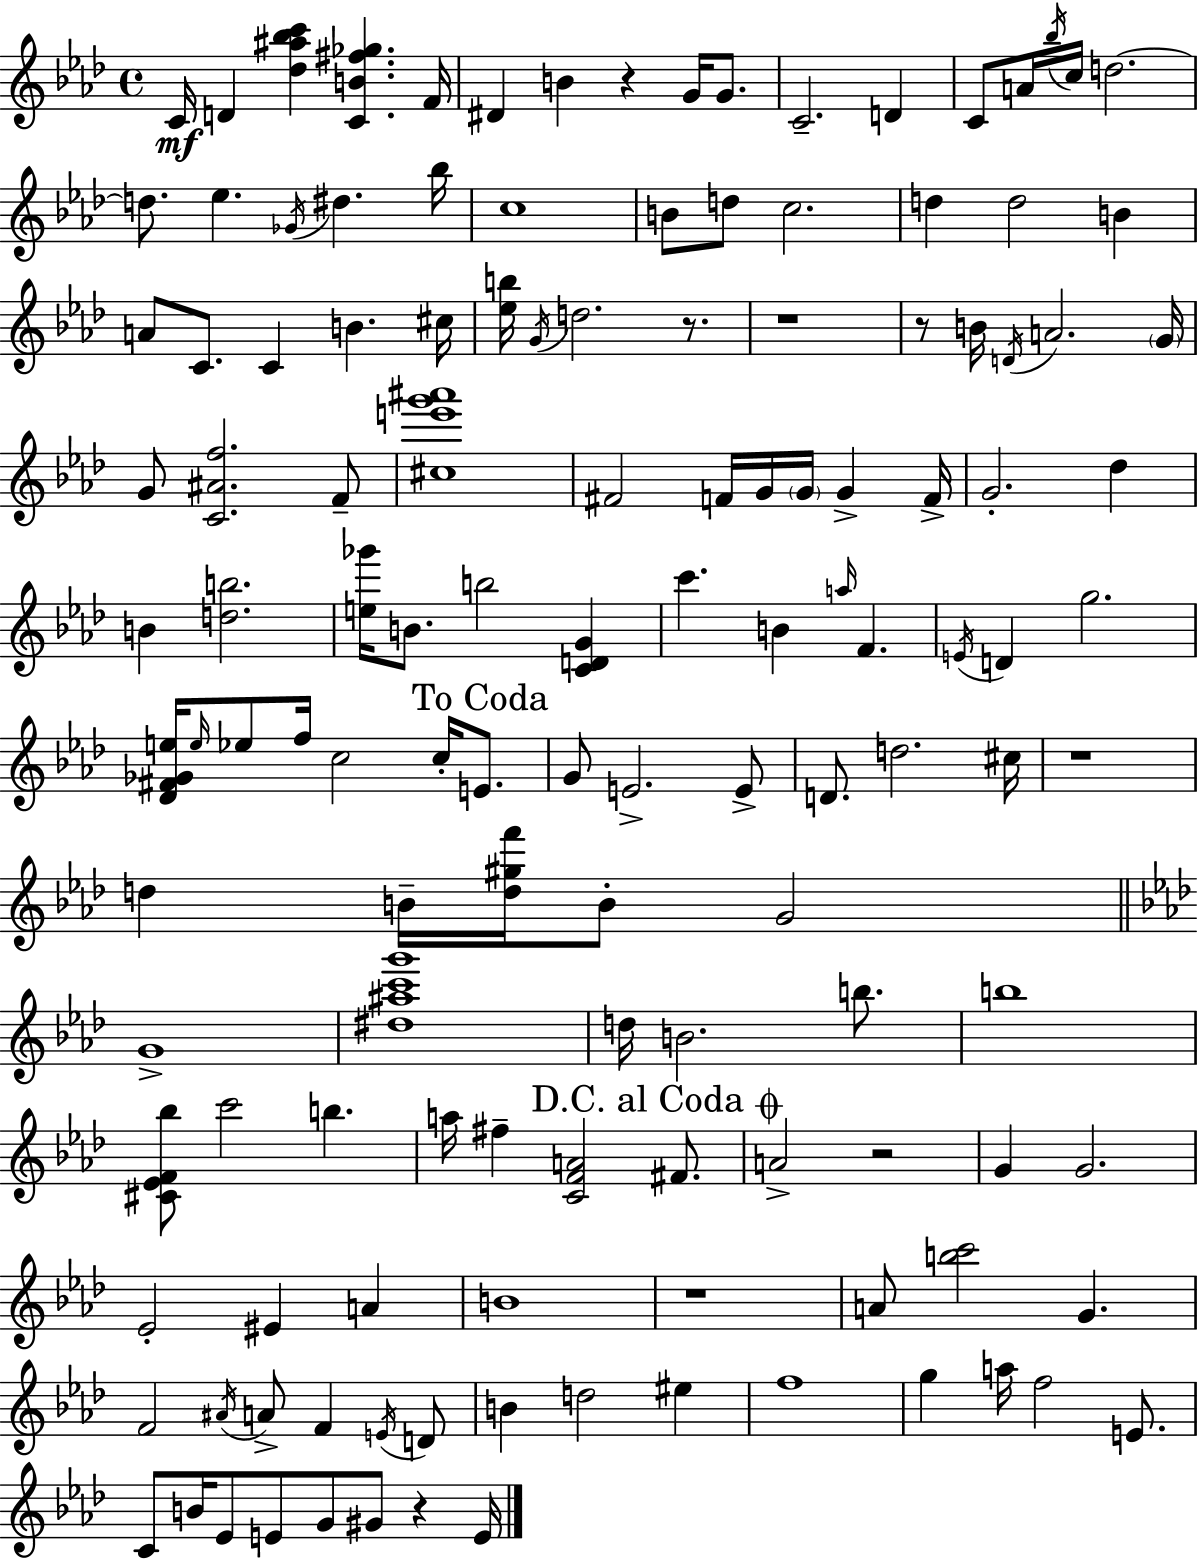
{
  \clef treble
  \time 4/4
  \defaultTimeSignature
  \key aes \major
  c'16\mf d'4 <des'' ais'' bes'' c'''>4 <c' b' fis'' ges''>4. f'16 | dis'4 b'4 r4 g'16 g'8. | c'2.-- d'4 | c'8 a'16 \acciaccatura { bes''16 } c''16 d''2.~ | \break d''8. ees''4. \acciaccatura { ges'16 } dis''4. bes''16 | c''1 | b'8 d''8 c''2. | d''4 d''2 b'4 | \break a'8 c'8. c'4 b'4. cis''16 | <ees'' b''>16 \acciaccatura { g'16 } d''2. r8. | r1 | r8 b'16 \acciaccatura { d'16 } a'2. \parenthesize g'16 | \break g'8 <c' ais' f''>2. f'8-- | <cis'' e''' g''' ais'''>1 | fis'2 f'16 g'16 \parenthesize g'16 g'4-> f'16-> | g'2.-. des''4 | \break b'4 <d'' b''>2. | <e'' ges'''>16 b'8. b''2 <c' d' g'>4 | c'''4. b'4 \grace { a''16 } f'4. | \acciaccatura { e'16 } d'4 g''2. | \break <des' fis' ges' e''>16 \grace { e''16 } ees''8 f''16 c''2 c''16-. e'8. | \once \override Score.RehearsalMark.break-visibility = #begin-of-line-invisible \once \override Score.RehearsalMark.self-alignment-X = #RIGHT \mark "To Coda" g'8 e'2.-> e'8-> | d'8. d''2. cis''16 | r1 | \break d''4 b'16-- <d'' gis'' f'''>16 b'8-. g'2 | \bar "||" \break \key aes \major g'1-> | <dis'' ais'' c''' g'''>1 | d''16 b'2. b''8. | b''1 | \break <cis' ees' f' bes''>8 c'''2 b''4. | a''16 fis''4-- <c' f' a'>2 fis'8. | \once \override Score.RehearsalMark.break-visibility = #begin-of-line-invisible \once \override Score.RehearsalMark.self-alignment-X = #RIGHT \mark "D.C. al Coda" <>^\markup { \musicglyph "scripts.coda" } a'2-> r2 | g'4 g'2. | \break ees'2-. eis'4 a'4 | b'1 | r1 | a'8 <b'' c'''>2 g'4. | \break f'2 \acciaccatura { ais'16 } a'8-> f'4 \acciaccatura { e'16 } d'8 | b'4 d''2 eis''4 | f''1 | g''4 a''16 f''2 e'8. | \break c'8 b'16 ees'8 e'8 g'8 gis'8 r4 e'16 | \bar "|."
}